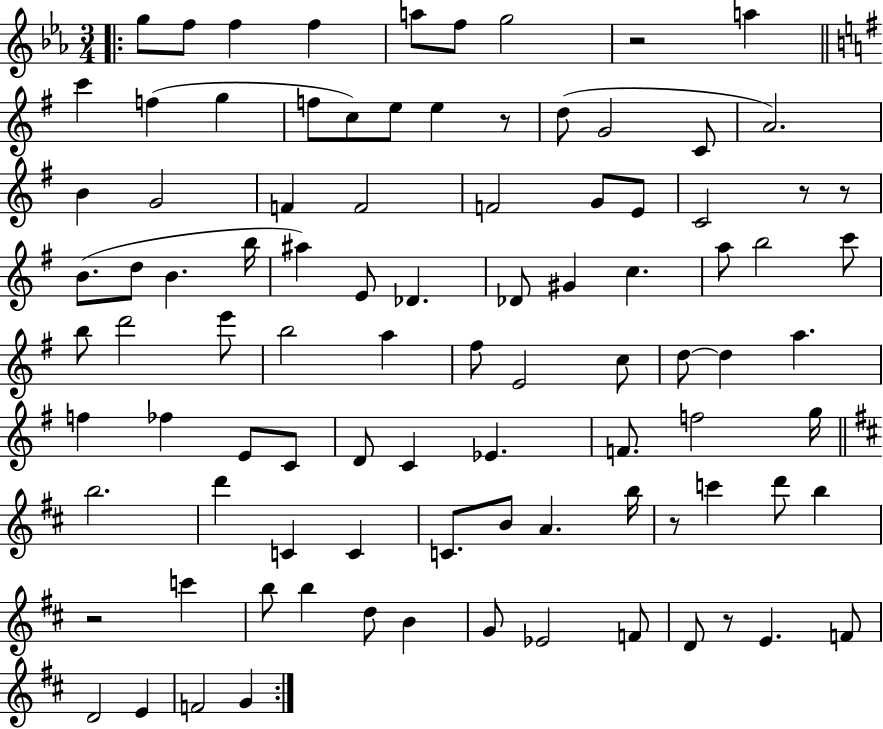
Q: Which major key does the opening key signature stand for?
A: Eb major